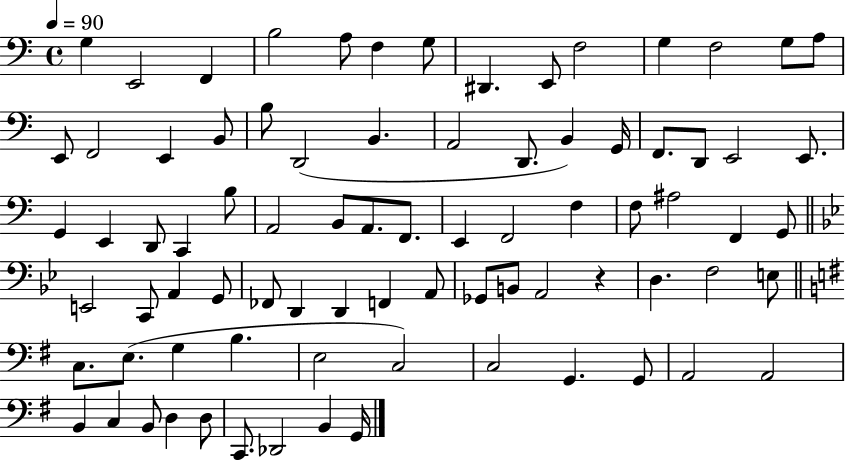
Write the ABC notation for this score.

X:1
T:
M:C
L:1/8
Q:1/4=90
K:C clef=bass
G,2 E,,4 F,,2 | B,4 A, F,2 G, | ^D,,3 E,, F,4 | G,2 F,4 G, A, |
E,, F,,4 E,,2 B,, | B, (D,,4 B,,3 | A,,4 D,,3/2 B,,2) G,,/2 | F,,3/2 D,, E,,4 E,,3/2 |
G,,2 E,,2 D,, C,,2 B, | A,,4 B,, A,,3/2 F,,3/2 | E,,2 F,,4 F,2 | F, ^A,4 F,,2 G,, ||
K:Gm clef=bass
=E,,4 C,, A,,2 G,, | _F,, D,,2 D,,2 =F,,2 A,, | _G,, =B,, A,,4 z2 | D,3 F,4 =E, ||
K:G clef=bass
C,3/2 (E,3/2 G,2 B,3 | E,4 C,4) | C,4 G,,3 G,, | A,,4 A,,4 |
B,,2 C,2 B,, D,2 D, | C,,3/2 _D,,4 B,,2 G,,/2 |]